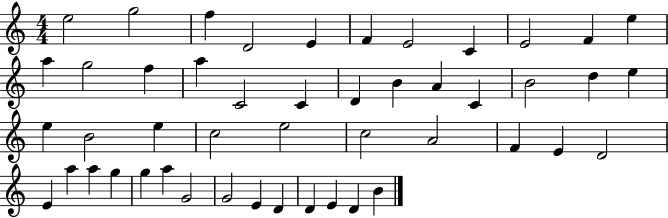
E5/h G5/h F5/q D4/h E4/q F4/q E4/h C4/q E4/h F4/q E5/q A5/q G5/h F5/q A5/q C4/h C4/q D4/q B4/q A4/q C4/q B4/h D5/q E5/q E5/q B4/h E5/q C5/h E5/h C5/h A4/h F4/q E4/q D4/h E4/q A5/q A5/q G5/q G5/q A5/q G4/h G4/h E4/q D4/q D4/q E4/q D4/q B4/q